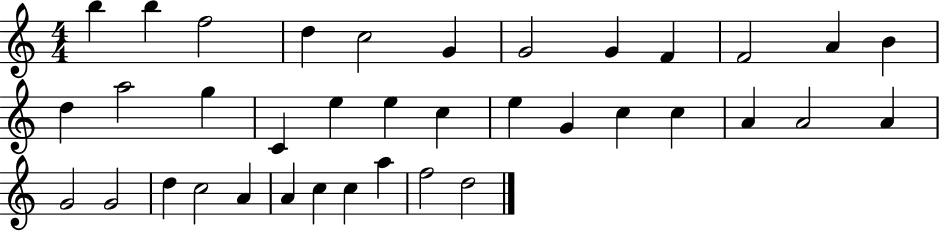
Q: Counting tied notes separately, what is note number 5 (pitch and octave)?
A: C5